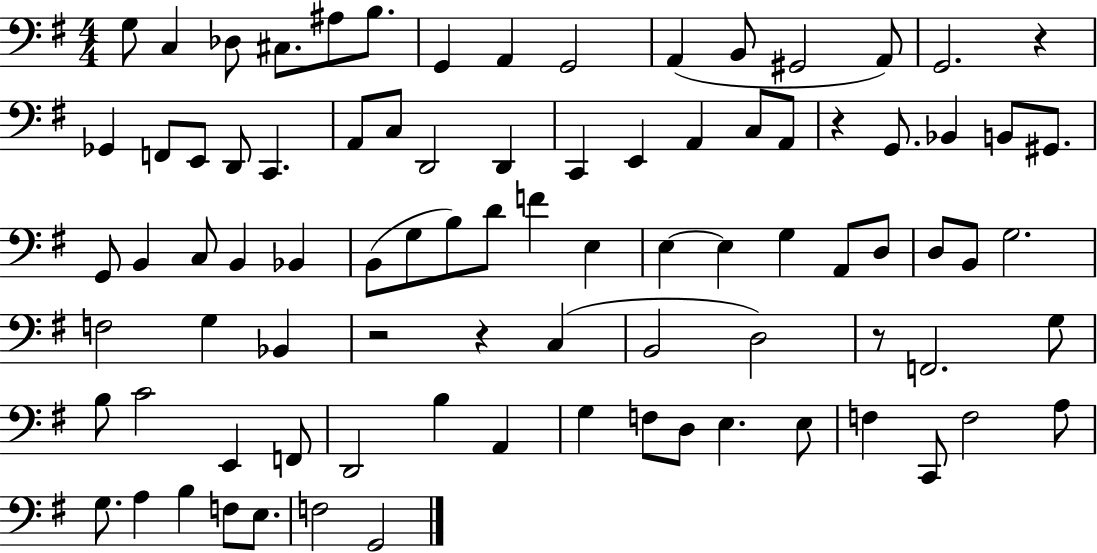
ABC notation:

X:1
T:
M:4/4
L:1/8
K:G clef=bass
G, C,2 _D, ^C,3/2 ^A, B,3/2 | G,,2 A,,2 G,,4 | (A,,2 B,, ^G,,4 A,,) | G,,6 z2 |
_G,,2 =F,, E,, D,, C,,3 | A,, C, D,,4 D,,2 | C,,2 E,,2 A,,2 C, A,, | z2 G,,3/2 _B,,2 =B,, ^G,,3/2 |
G,, B,,2 C, B,,2 _B,,2 | (B,, G, B,) D =F2 E,2 | E,2- E,2 G,2 A,, D, | D, B,, G,6 |
=F,4 G,2 _B,,2 | z4 z2 (C,2 | B,,4 D,4) | z =F,,6 G, |
B, C4 E,,2 =F,, | D,,4 B,2 A,,2 | G,2 =F, D, E,3 E, | =F,2 C,, =F,4 A, |
G,3/2 A,2 B,2 =F, E,3/2 | =F,4 G,,4 |]